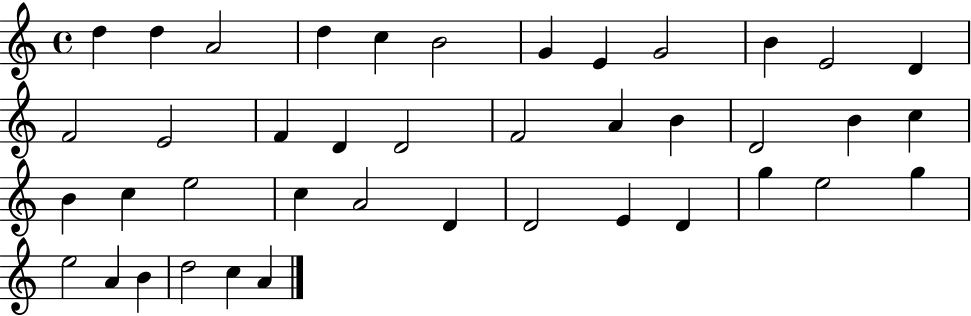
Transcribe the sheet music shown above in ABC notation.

X:1
T:
M:C
L:1/8
K:C
d2 d2 A4 | d2 c2 B4 | G2 E2 G4 | B2 E4 D2 |
F4 E4 | F2 D2 D4 | F4 A2 B2 | D4 B2 c2 |
B2 c2 e4 | c2 A4 D2 | D4 E2 D2 | g2 e4 g2 |
e4 A2 B2 | d4 c2 A2 |]